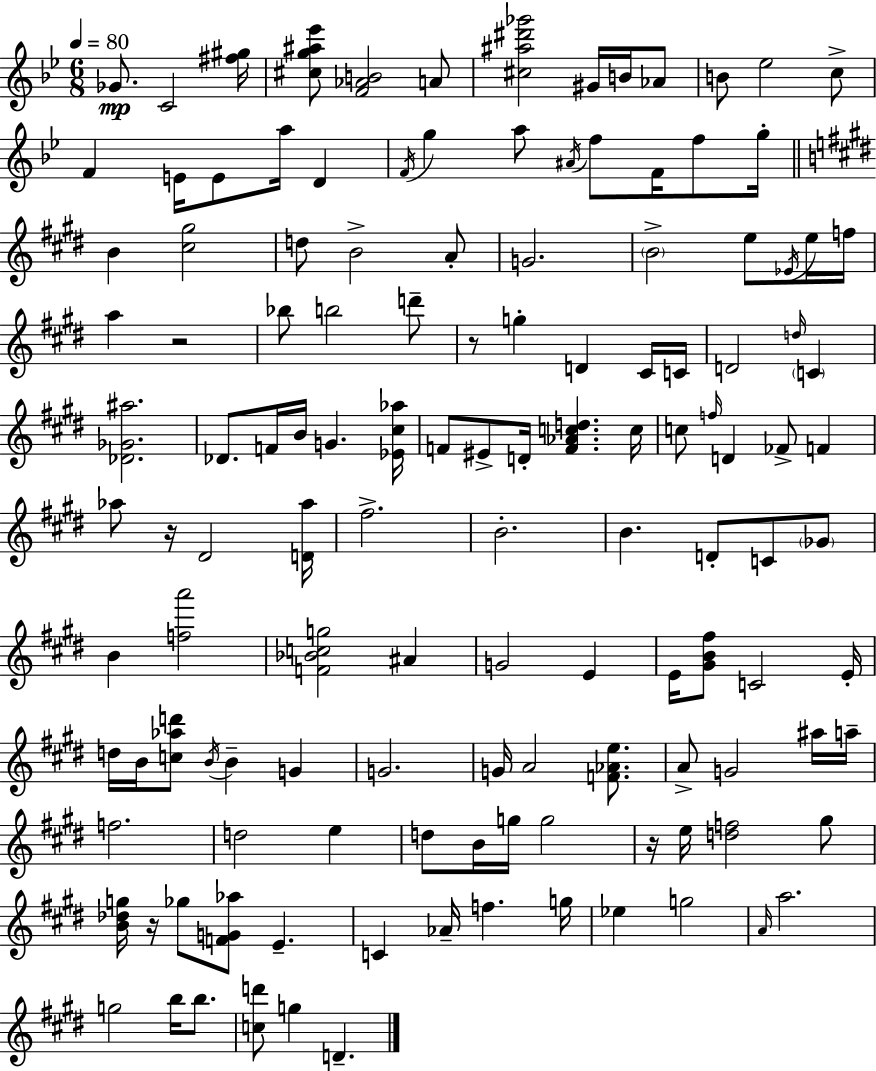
Gb4/e. C4/h [F#5,G#5]/s [C#5,G5,A#5,Eb6]/e [F4,Ab4,B4]/h A4/e [C#5,A#5,D#6,Gb6]/h G#4/s B4/s Ab4/e B4/e Eb5/h C5/e F4/q E4/s E4/e A5/s D4/q {F4/s} G5/q A5/e {A#4/s} F5/e F4/s F5/e G5/s B4/q [C#5,G#5]/h D5/e B4/h A4/e G4/h. B4/h E5/e {Eb4/s} E5/s F5/s A5/q R/h Bb5/e B5/h D6/e R/e G5/q D4/q C#4/s C4/s D4/h {D5/s} C4/q [Db4,Gb4,A#5]/h. Db4/e. F4/s B4/s G4/q. [Eb4,C#5,Ab5]/s F4/e E#4/e D4/s [F4,Ab4,C5,D5]/q. C5/s C5/e {F5/s} D4/q Fb4/e F4/q Ab5/e R/s D#4/h [D4,Ab5]/s F#5/h. B4/h. B4/q. D4/e C4/e Gb4/e B4/q [F5,A6]/h [F4,Bb4,C5,G5]/h A#4/q G4/h E4/q E4/s [G#4,B4,F#5]/e C4/h E4/s D5/s B4/s [C5,Ab5,D6]/e {B4/s} B4/q G4/q G4/h. G4/s A4/h [F4,Ab4,E5]/e. A4/e G4/h A#5/s A5/s F5/h. D5/h E5/q D5/e B4/s G5/s G5/h R/s E5/s [D5,F5]/h G#5/e [B4,Db5,G5]/s R/s Gb5/e [F4,G4,Ab5]/e E4/q. C4/q Ab4/s F5/q. G5/s Eb5/q G5/h {A4/s} A5/h. G5/h B5/s B5/e. [C5,D6]/e G5/q D4/q.